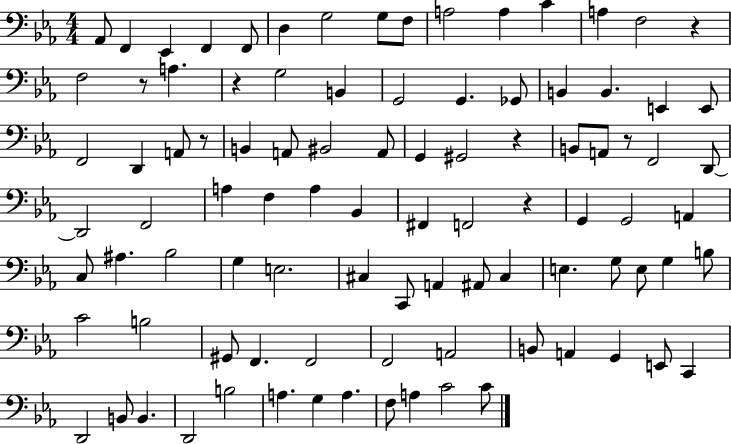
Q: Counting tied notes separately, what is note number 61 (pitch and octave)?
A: G3